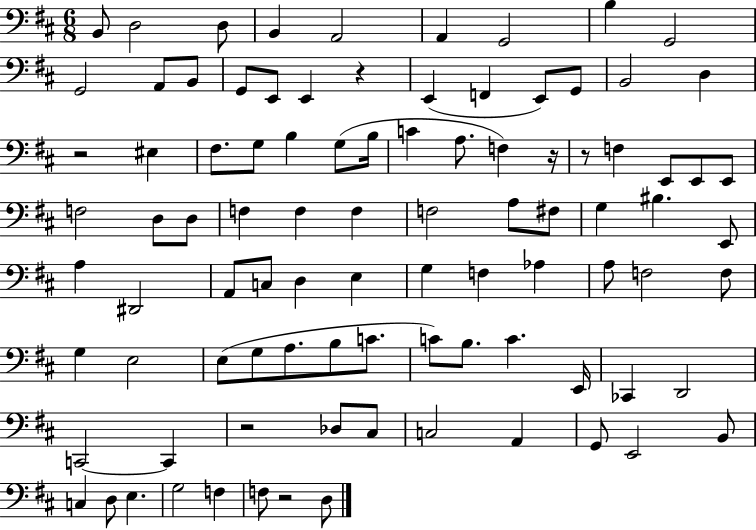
B2/e D3/h D3/e B2/q A2/h A2/q G2/h B3/q G2/h G2/h A2/e B2/e G2/e E2/e E2/q R/q E2/q F2/q E2/e G2/e B2/h D3/q R/h E#3/q F#3/e. G3/e B3/q G3/e B3/s C4/q A3/e. F3/q R/s R/e F3/q E2/e E2/e E2/e F3/h D3/e D3/e F3/q F3/q F3/q F3/h A3/e F#3/e G3/q B#3/q. E2/e A3/q D#2/h A2/e C3/e D3/q E3/q G3/q F3/q Ab3/q A3/e F3/h F3/e G3/q E3/h E3/e G3/e A3/e. B3/e C4/e. C4/e B3/e. C4/q. E2/s Cb2/q D2/h C2/h C2/q R/h Db3/e C#3/e C3/h A2/q G2/e E2/h B2/e C3/q D3/e E3/q. G3/h F3/q F3/e R/h D3/e